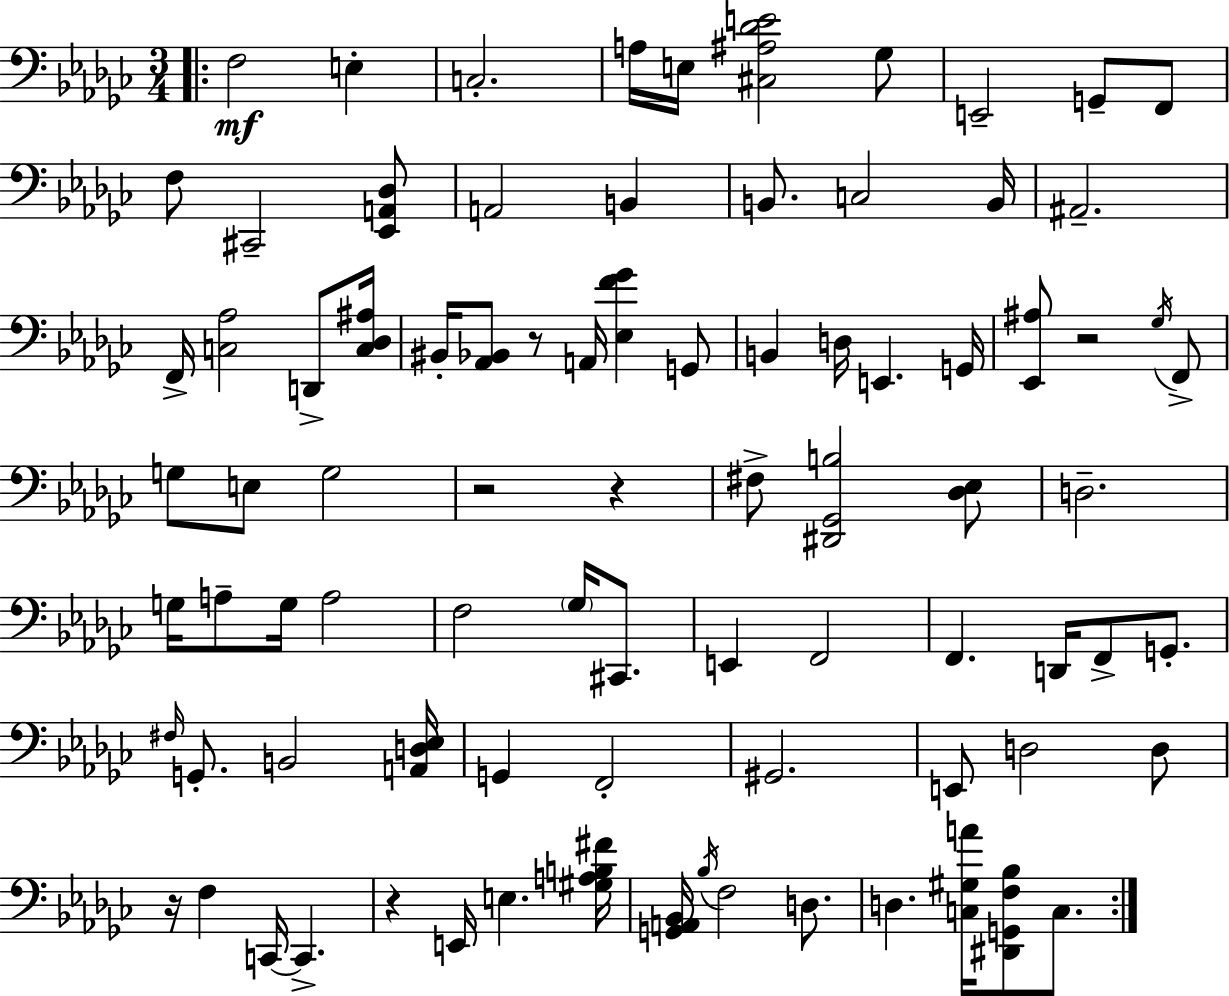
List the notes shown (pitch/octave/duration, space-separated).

F3/h E3/q C3/h. A3/s E3/s [C#3,A#3,Db4,E4]/h Gb3/e E2/h G2/e F2/e F3/e C#2/h [Eb2,A2,Db3]/e A2/h B2/q B2/e. C3/h B2/s A#2/h. F2/s [C3,Ab3]/h D2/e [C3,Db3,A#3]/s B#2/s [Ab2,Bb2]/e R/e A2/s [Eb3,F4,Gb4]/q G2/e B2/q D3/s E2/q. G2/s [Eb2,A#3]/e R/h {Gb3/s} F2/e G3/e E3/e G3/h R/h R/q F#3/e [D#2,Gb2,B3]/h [Db3,Eb3]/e D3/h. G3/s A3/e G3/s A3/h F3/h Gb3/s C#2/e. E2/q F2/h F2/q. D2/s F2/e G2/e. {F#3/s} G2/e. B2/h [A2,D3,Eb3]/s G2/q F2/h G#2/h. E2/e D3/h D3/e R/s F3/q C2/s C2/q. R/q E2/s E3/q. [G#3,A3,B3,F#4]/s [G2,A2,Bb2]/s {Bb3/s} F3/h D3/e. D3/q. [C3,G#3,A4]/s [D#2,G2,F3,Bb3]/e C3/e.